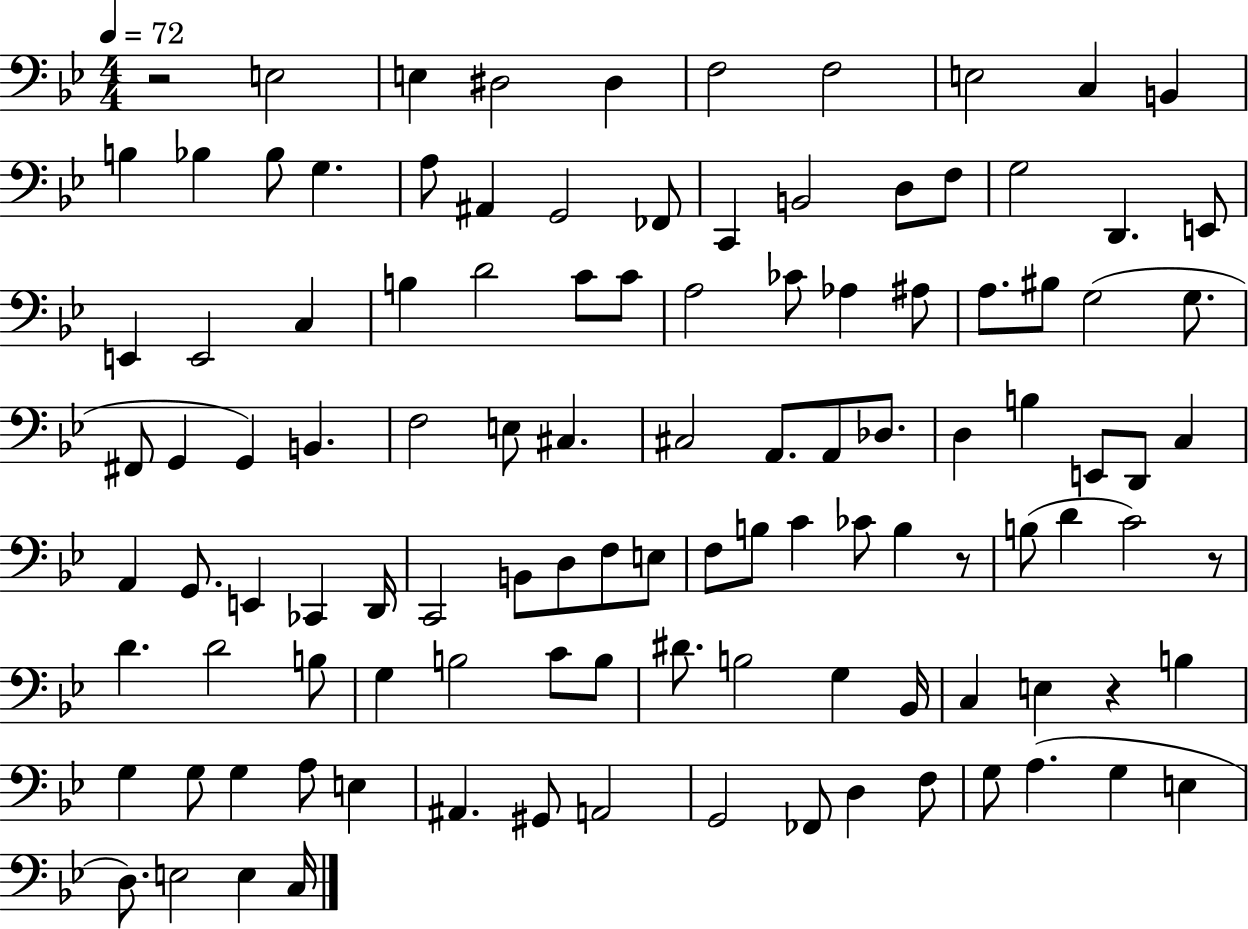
{
  \clef bass
  \numericTimeSignature
  \time 4/4
  \key bes \major
  \tempo 4 = 72
  r2 e2 | e4 dis2 dis4 | f2 f2 | e2 c4 b,4 | \break b4 bes4 bes8 g4. | a8 ais,4 g,2 fes,8 | c,4 b,2 d8 f8 | g2 d,4. e,8 | \break e,4 e,2 c4 | b4 d'2 c'8 c'8 | a2 ces'8 aes4 ais8 | a8. bis8 g2( g8. | \break fis,8 g,4 g,4) b,4. | f2 e8 cis4. | cis2 a,8. a,8 des8. | d4 b4 e,8 d,8 c4 | \break a,4 g,8. e,4 ces,4 d,16 | c,2 b,8 d8 f8 e8 | f8 b8 c'4 ces'8 b4 r8 | b8( d'4 c'2) r8 | \break d'4. d'2 b8 | g4 b2 c'8 b8 | dis'8. b2 g4 bes,16 | c4 e4 r4 b4 | \break g4 g8 g4 a8 e4 | ais,4. gis,8 a,2 | g,2 fes,8 d4 f8 | g8 a4.( g4 e4 | \break d8.) e2 e4 c16 | \bar "|."
}